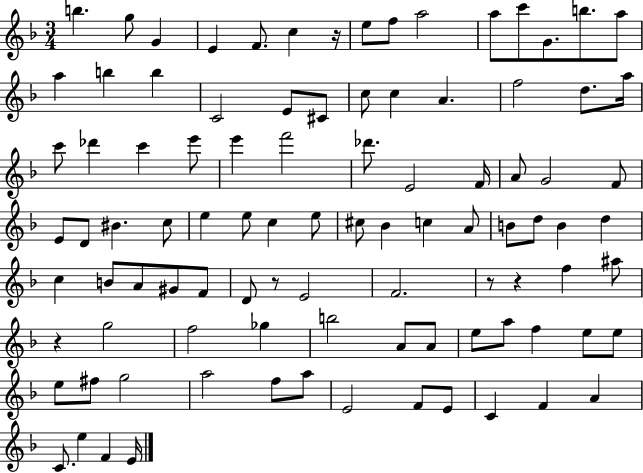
B5/q. G5/e G4/q E4/q F4/e. C5/q R/s E5/e F5/e A5/h A5/e C6/e G4/e. B5/e. A5/e A5/q B5/q B5/q C4/h E4/e C#4/e C5/e C5/q A4/q. F5/h D5/e. A5/s C6/e Db6/q C6/q E6/e E6/q F6/h Db6/e. E4/h F4/s A4/e G4/h F4/e E4/e D4/e B#4/q. C5/e E5/q E5/e C5/q E5/e C#5/e Bb4/q C5/q A4/e B4/e D5/e B4/q D5/q C5/q B4/e A4/e G#4/e F4/e D4/e R/e E4/h F4/h. R/e R/q F5/q A#5/e R/q G5/h F5/h Gb5/q B5/h A4/e A4/e E5/e A5/e F5/q E5/e E5/e E5/e F#5/e G5/h A5/h F5/e A5/e E4/h F4/e E4/e C4/q F4/q A4/q C4/e. E5/q F4/q E4/s